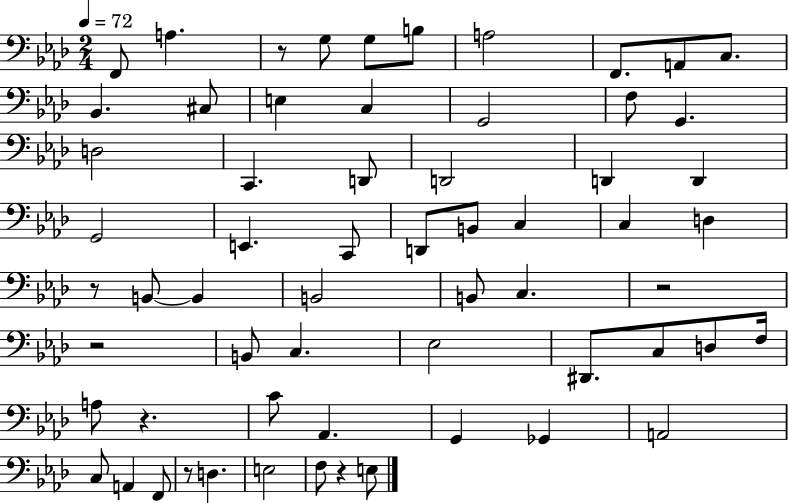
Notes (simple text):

F2/e A3/q. R/e G3/e G3/e B3/e A3/h F2/e. A2/e C3/e. Bb2/q. C#3/e E3/q C3/q G2/h F3/e G2/q. D3/h C2/q. D2/e D2/h D2/q D2/q G2/h E2/q. C2/e D2/e B2/e C3/q C3/q D3/q R/e B2/e B2/q B2/h B2/e C3/q. R/h R/h B2/e C3/q. Eb3/h D#2/e. C3/e D3/e F3/s A3/e R/q. C4/e Ab2/q. G2/q Gb2/q A2/h C3/e A2/q F2/e R/e D3/q. E3/h F3/e R/q E3/e